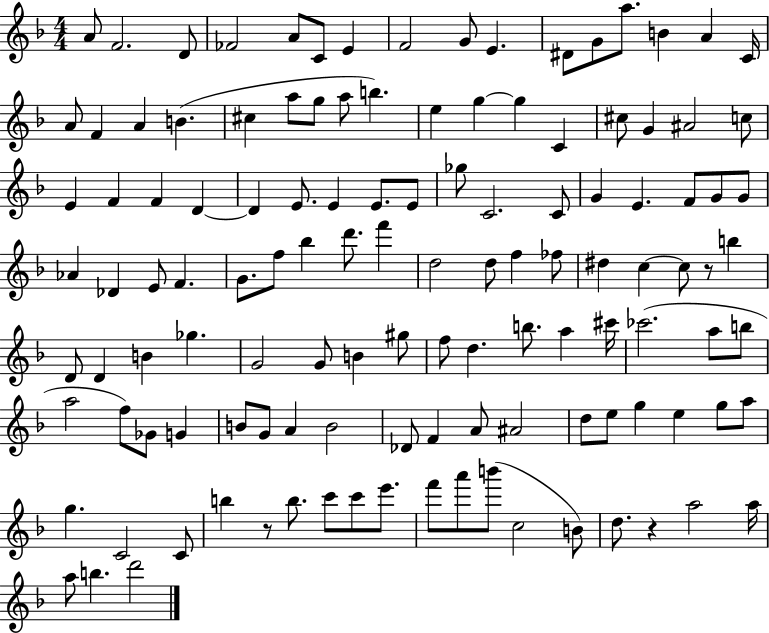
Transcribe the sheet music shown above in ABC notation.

X:1
T:
M:4/4
L:1/8
K:F
A F6 D | _F4 A C E2 | F4 G E3 | ^D G a3/2 =B2 A2 C/2 |
A F2 A2 (=B3 | ^c2 a g a =b3) | e2 g2- g2 C2 | ^c G2 ^A4 =c |
E2 F2 F2 D2- | D2 E3/2 E2 E3/2 E | _g C6 C | G2 E3 F G G |
_A2 _D2 E F3 | G3/2 f b2 d'3/2 f'2 | d4 d f2 _f | ^d2 c2- c z =b2 |
D D2 =B2 _g3 | G4 G =B2 ^g | f d3 =b3/2 a2 ^c'/2 | (_c'6 a =b |
a4 f) _G =G2 | =B G A2 =B4 | _D F2 A ^A4 | d e g2 e2 g a |
g3 C4 C | =b2 z =b3/2 c' c' e'3/2 | f' a' (=b' c4 =B) | d3/2 z2 a4 a/2 |
a =b3 d'4 |]